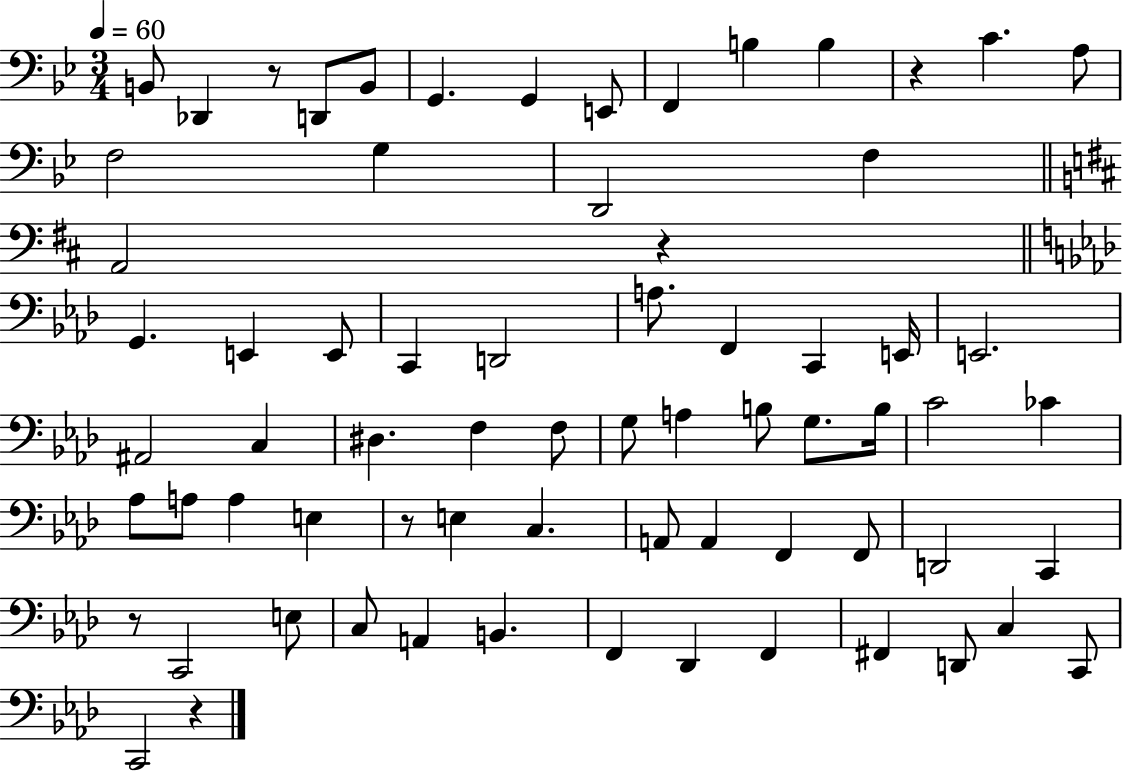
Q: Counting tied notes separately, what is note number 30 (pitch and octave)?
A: D#3